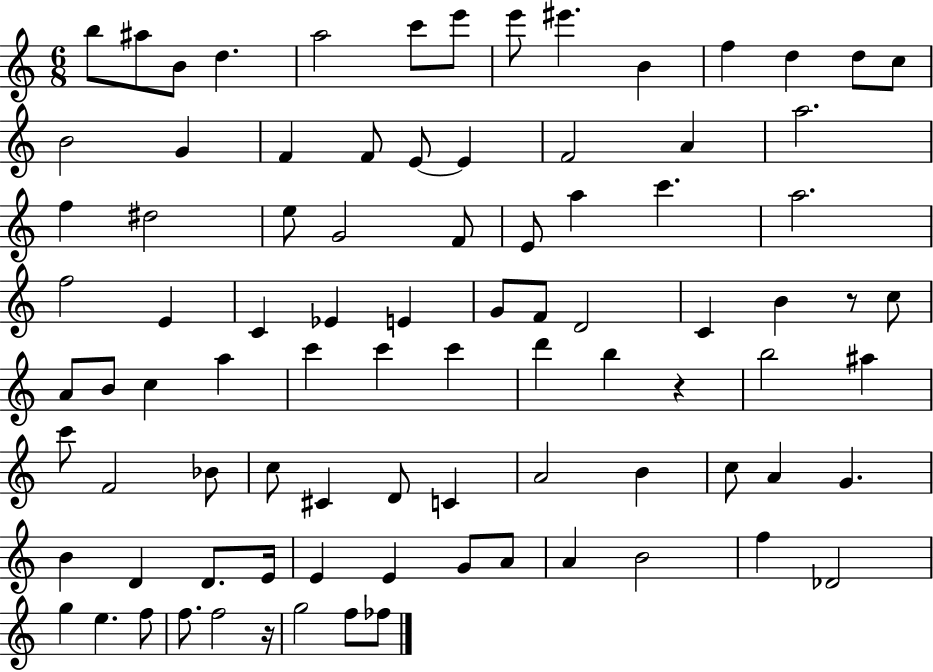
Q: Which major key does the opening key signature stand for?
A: C major